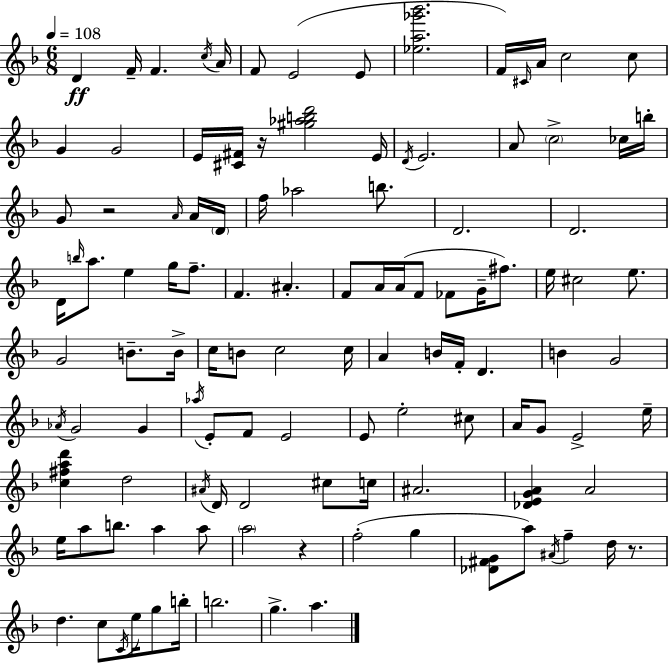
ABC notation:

X:1
T:
M:6/8
L:1/8
Q:1/4=108
K:F
!ff!D2 !tenuto!F/2 F3 {/c/2} A/2 | F (E4 E | [_ea_g'b']6 | F/2) {^C/2} A/2 =c4 =c |
G2 G4 | E/2 [^C^F]/2 z/2 [^g_a=bd']4 E/2 | {/D/2} E6 | A !accent!c4 _c/2 .=b/2 |
G z4 {A/2} A/2 D/2 | f/2 _a4 =b3/2 | D6 | D6 |
D/2 {=b/2} a3/2 e2 g/2 !tenuto!f3/2 | F3 .^A3 | F A/2 (A/2 F _F !tenuto!G/2 ^f3/2) | e/2 ^c4 e3/2 |
G4 !tenuto!=B3/2 !accent!=B/2 | c/2 =B c4 c/2 | A2 =B/2 .F/2 D3 | =B2 G4 |
{/_A/2} G4 G2 | {/_a/2} .E F E4 | E .e4 ^c | A/2 G !accent!E4 !tenuto!e/2 |
[c^fad']2 d4 | {/^A/2} D/2 D4 ^c =c/2 | ^A6 | [_DEGA]2 A4 |
e/2 a =b3/2 a2 a | a4 z2 | (.f4 g2 | [_D^FG] a) {/^A/2} !tenuto!=f2 =d/2 z3/2 |
d3 c {/C/2} e/2 g .=b/2 | =b6 | !accent!g3 a3 |]